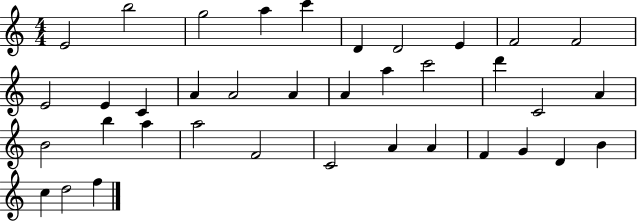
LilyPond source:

{
  \clef treble
  \numericTimeSignature
  \time 4/4
  \key c \major
  e'2 b''2 | g''2 a''4 c'''4 | d'4 d'2 e'4 | f'2 f'2 | \break e'2 e'4 c'4 | a'4 a'2 a'4 | a'4 a''4 c'''2 | d'''4 c'2 a'4 | \break b'2 b''4 a''4 | a''2 f'2 | c'2 a'4 a'4 | f'4 g'4 d'4 b'4 | \break c''4 d''2 f''4 | \bar "|."
}